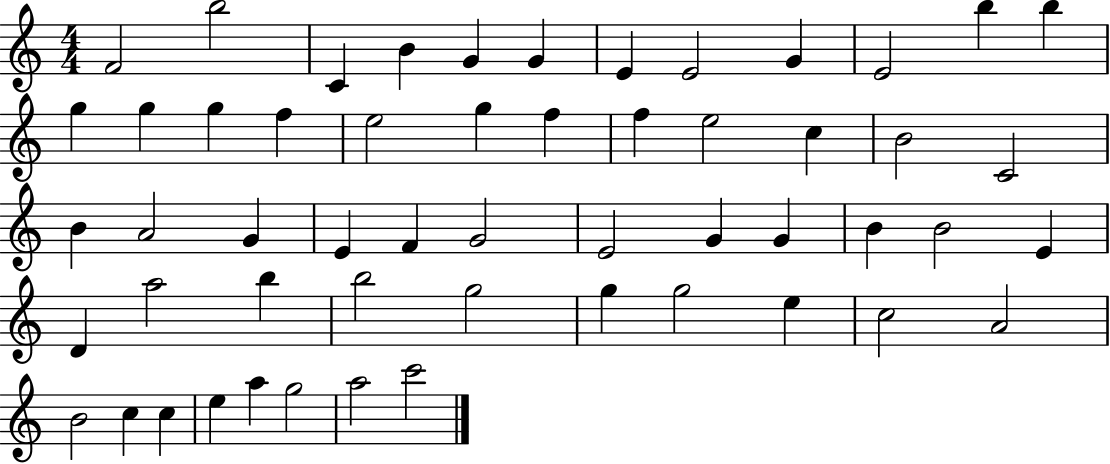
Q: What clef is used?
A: treble